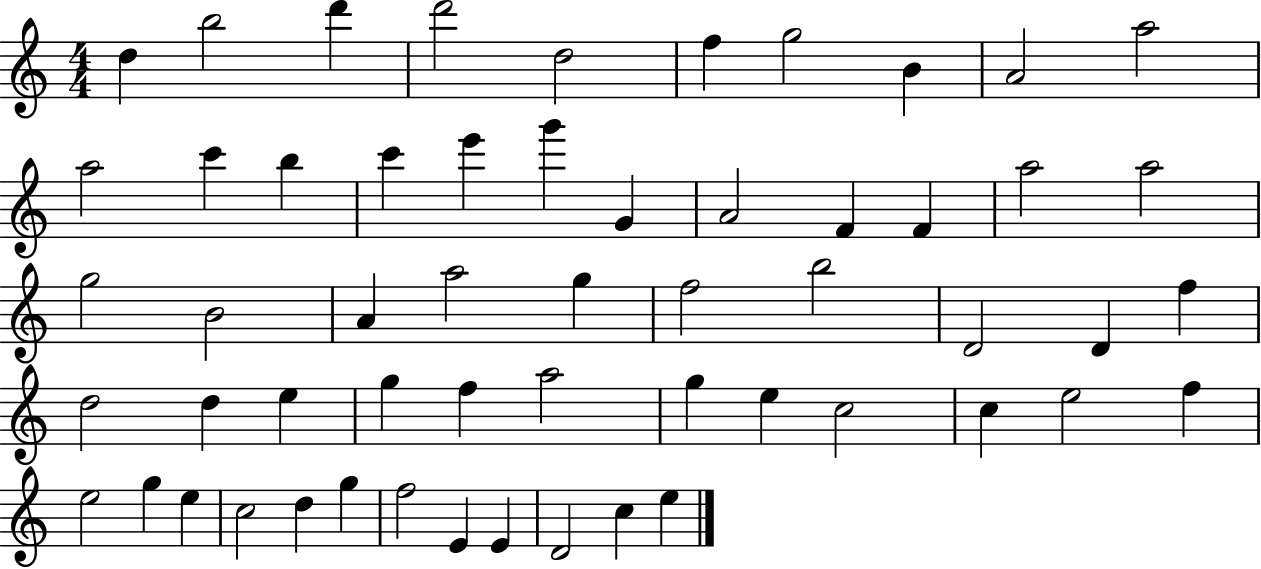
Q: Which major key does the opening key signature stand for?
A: C major